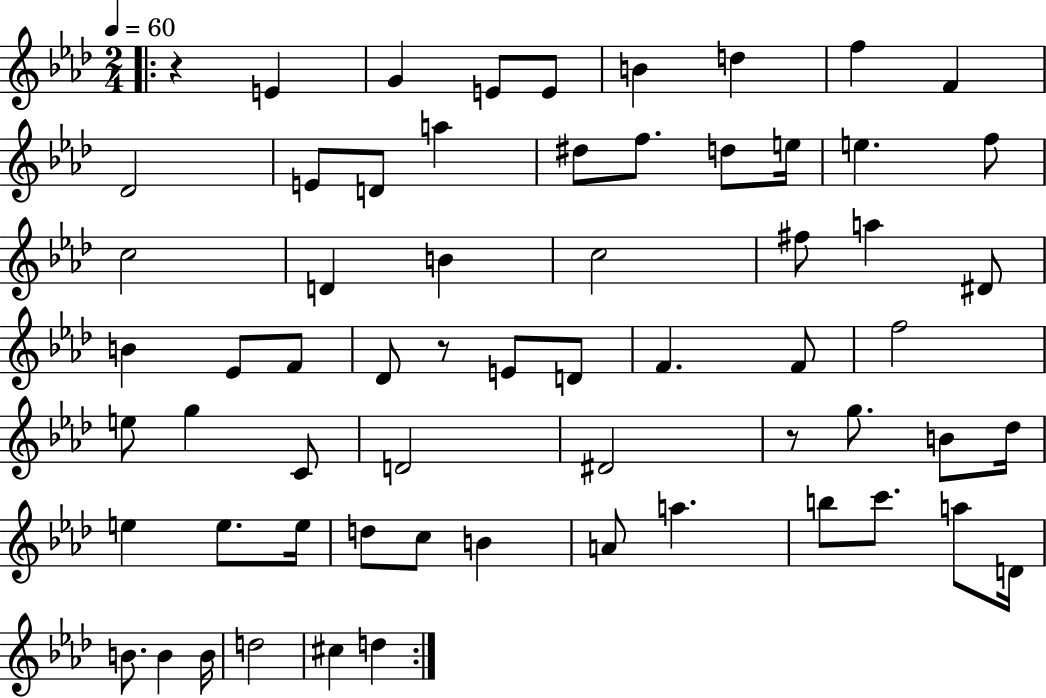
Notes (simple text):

R/q E4/q G4/q E4/e E4/e B4/q D5/q F5/q F4/q Db4/h E4/e D4/e A5/q D#5/e F5/e. D5/e E5/s E5/q. F5/e C5/h D4/q B4/q C5/h F#5/e A5/q D#4/e B4/q Eb4/e F4/e Db4/e R/e E4/e D4/e F4/q. F4/e F5/h E5/e G5/q C4/e D4/h D#4/h R/e G5/e. B4/e Db5/s E5/q E5/e. E5/s D5/e C5/e B4/q A4/e A5/q. B5/e C6/e. A5/e D4/s B4/e. B4/q B4/s D5/h C#5/q D5/q